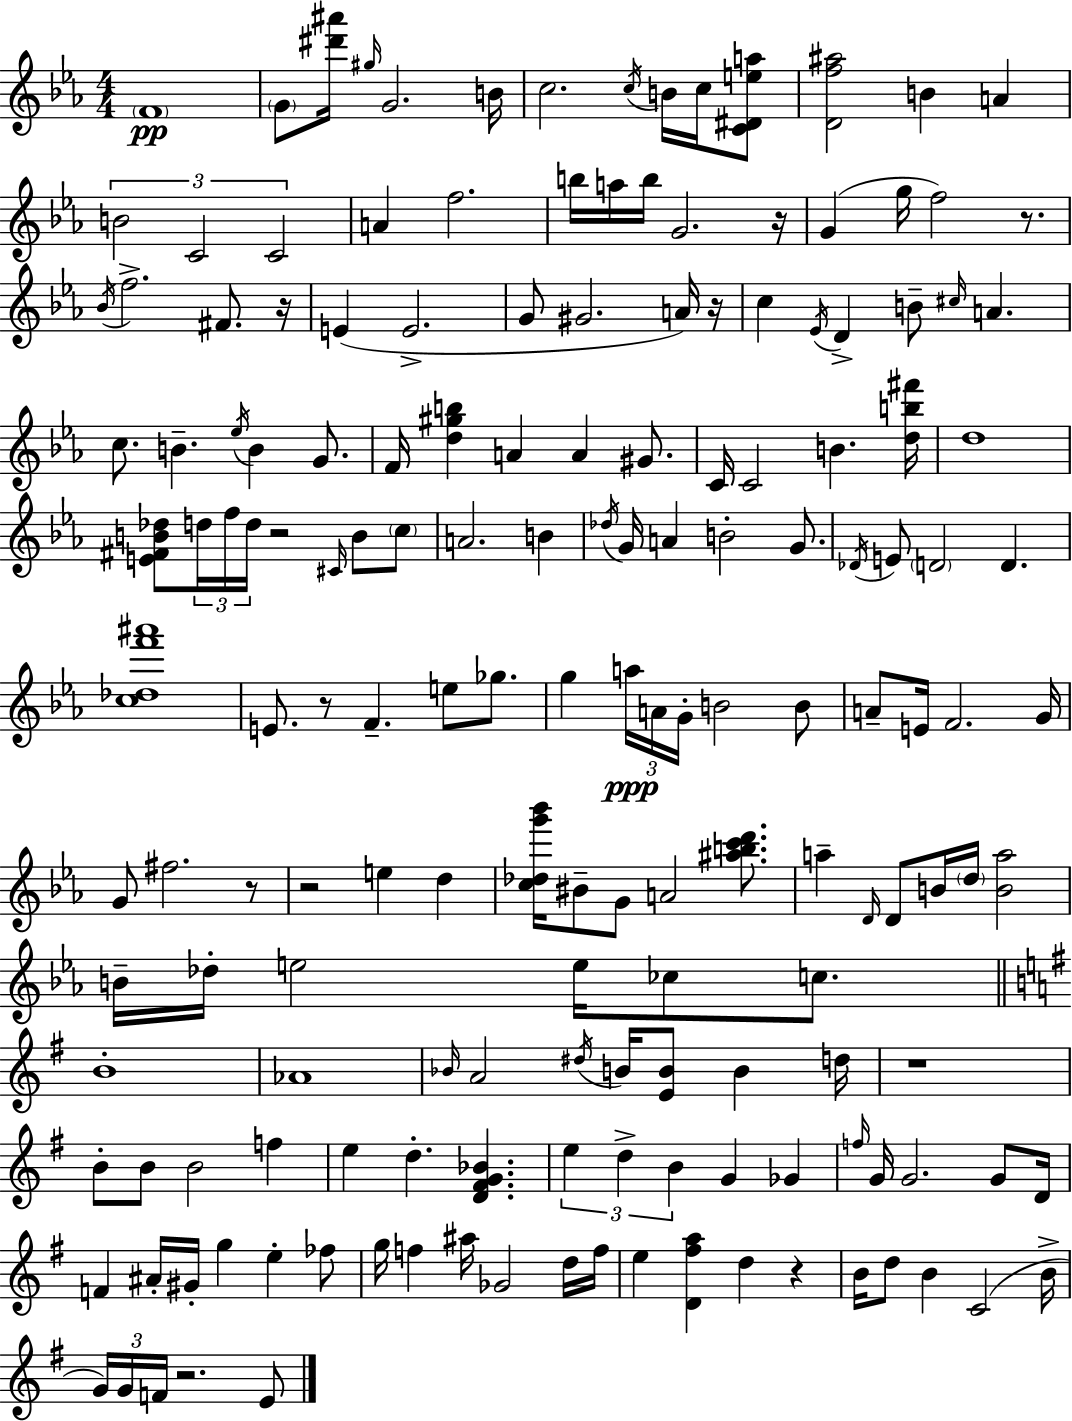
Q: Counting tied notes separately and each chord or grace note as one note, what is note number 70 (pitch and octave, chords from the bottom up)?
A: Db4